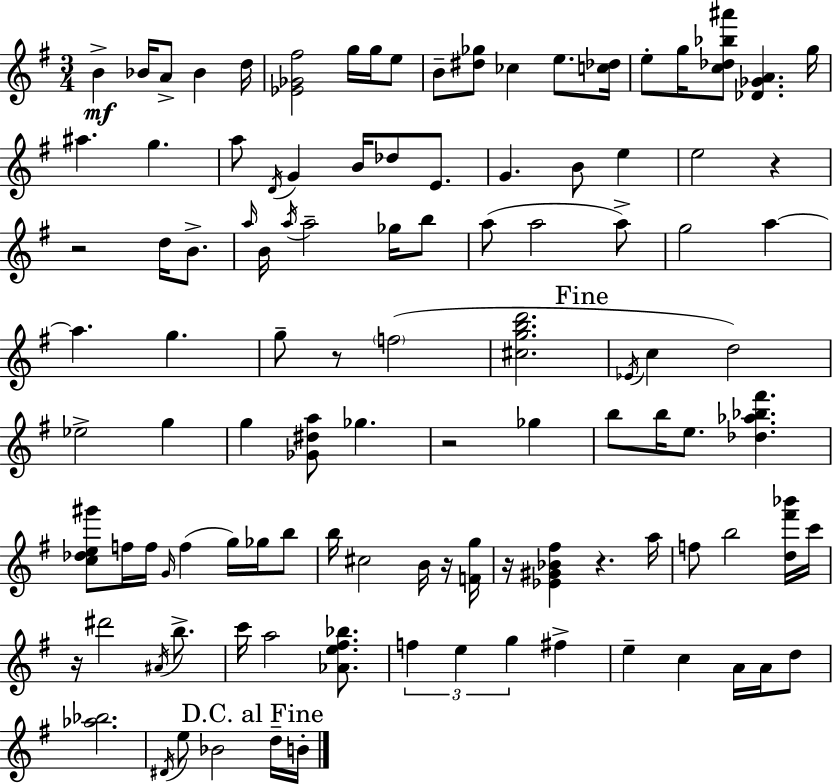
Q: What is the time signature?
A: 3/4